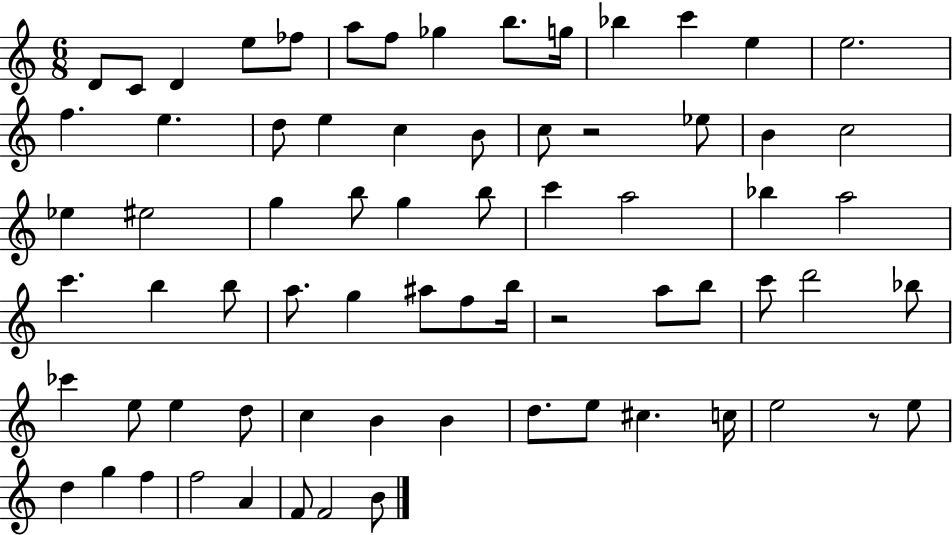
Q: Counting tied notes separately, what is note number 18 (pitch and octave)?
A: E5